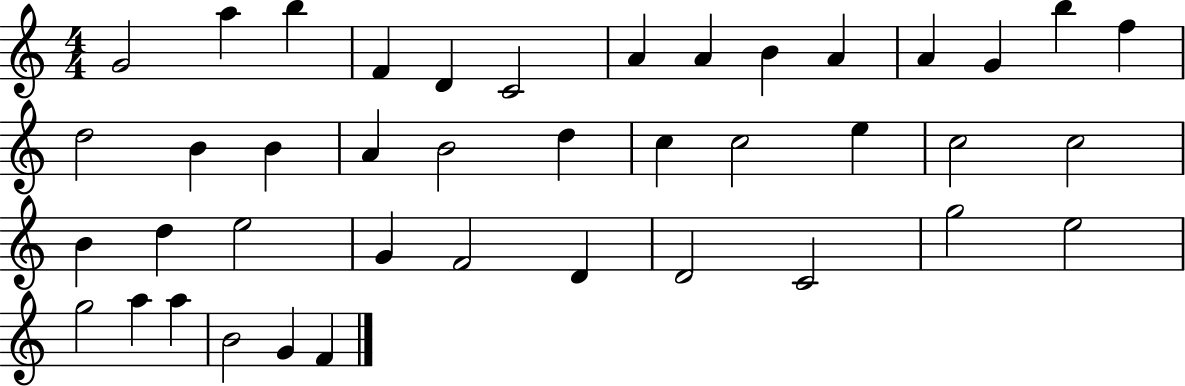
X:1
T:
M:4/4
L:1/8
K:C
G4 a2 b2 | F2 D2 C4 | A2 A2 B2 A2 | A2 G2 b2 f2 |
d4 B2 B2 | A2 B4 d2 | c2 c4 e2 | c4 c4 |
B2 d2 e4 | G2 F4 D2 | D4 C4 | g4 e4 |
g4 a2 a2 | B4 G2 F2 |]